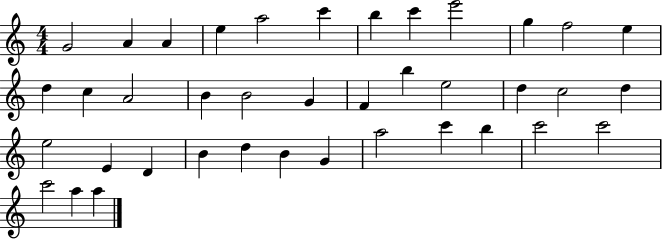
{
  \clef treble
  \numericTimeSignature
  \time 4/4
  \key c \major
  g'2 a'4 a'4 | e''4 a''2 c'''4 | b''4 c'''4 e'''2 | g''4 f''2 e''4 | \break d''4 c''4 a'2 | b'4 b'2 g'4 | f'4 b''4 e''2 | d''4 c''2 d''4 | \break e''2 e'4 d'4 | b'4 d''4 b'4 g'4 | a''2 c'''4 b''4 | c'''2 c'''2 | \break c'''2 a''4 a''4 | \bar "|."
}